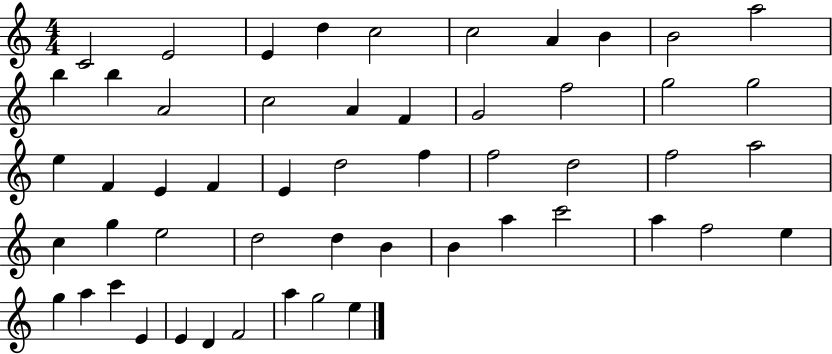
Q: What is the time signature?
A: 4/4